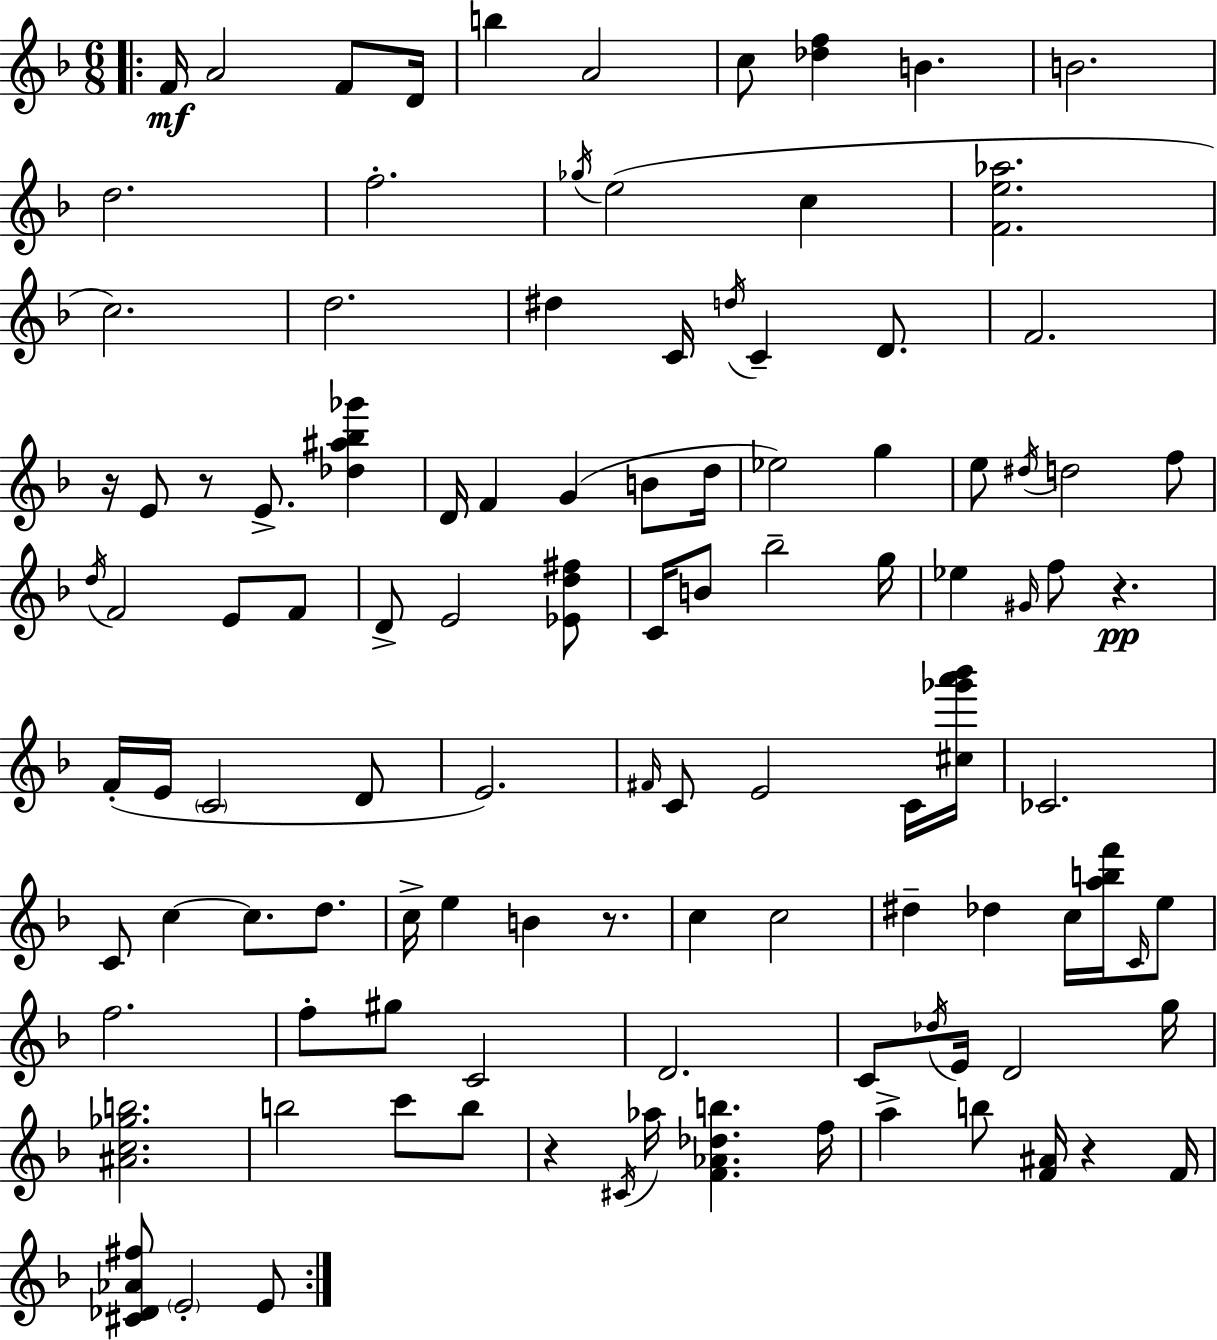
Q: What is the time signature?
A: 6/8